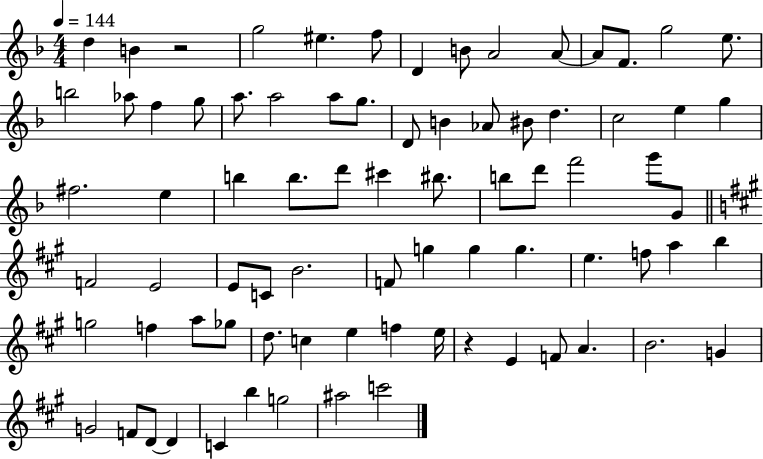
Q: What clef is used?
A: treble